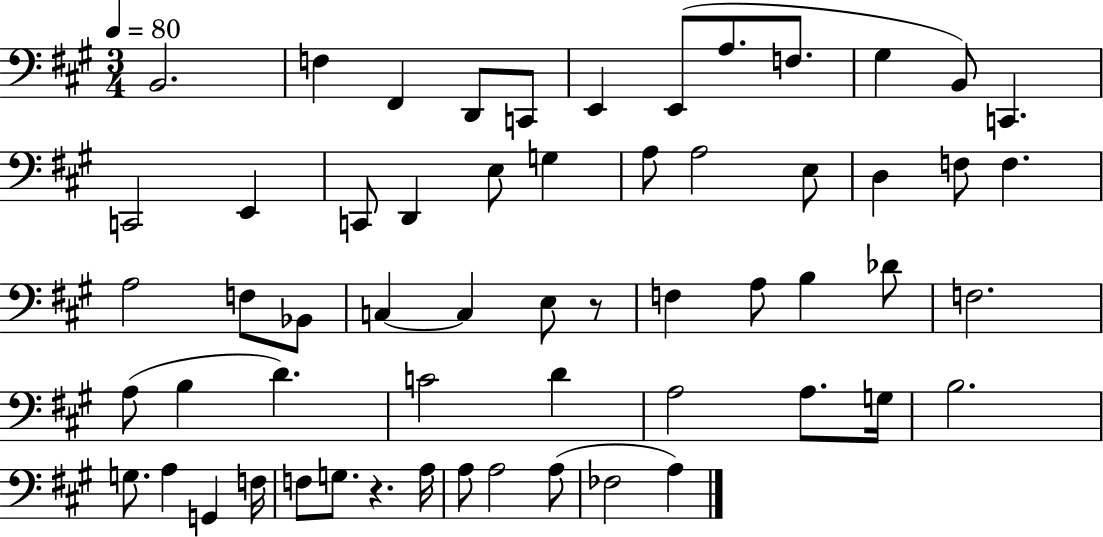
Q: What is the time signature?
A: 3/4